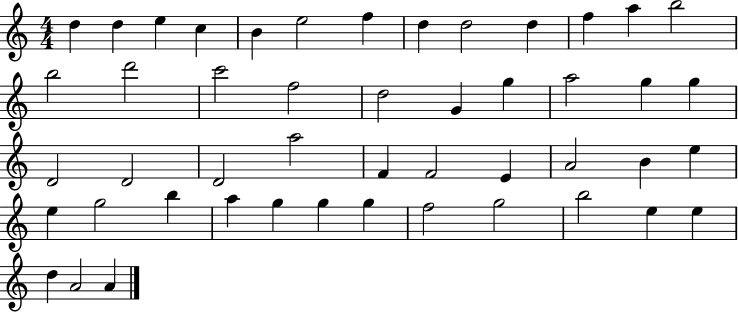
{
  \clef treble
  \numericTimeSignature
  \time 4/4
  \key c \major
  d''4 d''4 e''4 c''4 | b'4 e''2 f''4 | d''4 d''2 d''4 | f''4 a''4 b''2 | \break b''2 d'''2 | c'''2 f''2 | d''2 g'4 g''4 | a''2 g''4 g''4 | \break d'2 d'2 | d'2 a''2 | f'4 f'2 e'4 | a'2 b'4 e''4 | \break e''4 g''2 b''4 | a''4 g''4 g''4 g''4 | f''2 g''2 | b''2 e''4 e''4 | \break d''4 a'2 a'4 | \bar "|."
}